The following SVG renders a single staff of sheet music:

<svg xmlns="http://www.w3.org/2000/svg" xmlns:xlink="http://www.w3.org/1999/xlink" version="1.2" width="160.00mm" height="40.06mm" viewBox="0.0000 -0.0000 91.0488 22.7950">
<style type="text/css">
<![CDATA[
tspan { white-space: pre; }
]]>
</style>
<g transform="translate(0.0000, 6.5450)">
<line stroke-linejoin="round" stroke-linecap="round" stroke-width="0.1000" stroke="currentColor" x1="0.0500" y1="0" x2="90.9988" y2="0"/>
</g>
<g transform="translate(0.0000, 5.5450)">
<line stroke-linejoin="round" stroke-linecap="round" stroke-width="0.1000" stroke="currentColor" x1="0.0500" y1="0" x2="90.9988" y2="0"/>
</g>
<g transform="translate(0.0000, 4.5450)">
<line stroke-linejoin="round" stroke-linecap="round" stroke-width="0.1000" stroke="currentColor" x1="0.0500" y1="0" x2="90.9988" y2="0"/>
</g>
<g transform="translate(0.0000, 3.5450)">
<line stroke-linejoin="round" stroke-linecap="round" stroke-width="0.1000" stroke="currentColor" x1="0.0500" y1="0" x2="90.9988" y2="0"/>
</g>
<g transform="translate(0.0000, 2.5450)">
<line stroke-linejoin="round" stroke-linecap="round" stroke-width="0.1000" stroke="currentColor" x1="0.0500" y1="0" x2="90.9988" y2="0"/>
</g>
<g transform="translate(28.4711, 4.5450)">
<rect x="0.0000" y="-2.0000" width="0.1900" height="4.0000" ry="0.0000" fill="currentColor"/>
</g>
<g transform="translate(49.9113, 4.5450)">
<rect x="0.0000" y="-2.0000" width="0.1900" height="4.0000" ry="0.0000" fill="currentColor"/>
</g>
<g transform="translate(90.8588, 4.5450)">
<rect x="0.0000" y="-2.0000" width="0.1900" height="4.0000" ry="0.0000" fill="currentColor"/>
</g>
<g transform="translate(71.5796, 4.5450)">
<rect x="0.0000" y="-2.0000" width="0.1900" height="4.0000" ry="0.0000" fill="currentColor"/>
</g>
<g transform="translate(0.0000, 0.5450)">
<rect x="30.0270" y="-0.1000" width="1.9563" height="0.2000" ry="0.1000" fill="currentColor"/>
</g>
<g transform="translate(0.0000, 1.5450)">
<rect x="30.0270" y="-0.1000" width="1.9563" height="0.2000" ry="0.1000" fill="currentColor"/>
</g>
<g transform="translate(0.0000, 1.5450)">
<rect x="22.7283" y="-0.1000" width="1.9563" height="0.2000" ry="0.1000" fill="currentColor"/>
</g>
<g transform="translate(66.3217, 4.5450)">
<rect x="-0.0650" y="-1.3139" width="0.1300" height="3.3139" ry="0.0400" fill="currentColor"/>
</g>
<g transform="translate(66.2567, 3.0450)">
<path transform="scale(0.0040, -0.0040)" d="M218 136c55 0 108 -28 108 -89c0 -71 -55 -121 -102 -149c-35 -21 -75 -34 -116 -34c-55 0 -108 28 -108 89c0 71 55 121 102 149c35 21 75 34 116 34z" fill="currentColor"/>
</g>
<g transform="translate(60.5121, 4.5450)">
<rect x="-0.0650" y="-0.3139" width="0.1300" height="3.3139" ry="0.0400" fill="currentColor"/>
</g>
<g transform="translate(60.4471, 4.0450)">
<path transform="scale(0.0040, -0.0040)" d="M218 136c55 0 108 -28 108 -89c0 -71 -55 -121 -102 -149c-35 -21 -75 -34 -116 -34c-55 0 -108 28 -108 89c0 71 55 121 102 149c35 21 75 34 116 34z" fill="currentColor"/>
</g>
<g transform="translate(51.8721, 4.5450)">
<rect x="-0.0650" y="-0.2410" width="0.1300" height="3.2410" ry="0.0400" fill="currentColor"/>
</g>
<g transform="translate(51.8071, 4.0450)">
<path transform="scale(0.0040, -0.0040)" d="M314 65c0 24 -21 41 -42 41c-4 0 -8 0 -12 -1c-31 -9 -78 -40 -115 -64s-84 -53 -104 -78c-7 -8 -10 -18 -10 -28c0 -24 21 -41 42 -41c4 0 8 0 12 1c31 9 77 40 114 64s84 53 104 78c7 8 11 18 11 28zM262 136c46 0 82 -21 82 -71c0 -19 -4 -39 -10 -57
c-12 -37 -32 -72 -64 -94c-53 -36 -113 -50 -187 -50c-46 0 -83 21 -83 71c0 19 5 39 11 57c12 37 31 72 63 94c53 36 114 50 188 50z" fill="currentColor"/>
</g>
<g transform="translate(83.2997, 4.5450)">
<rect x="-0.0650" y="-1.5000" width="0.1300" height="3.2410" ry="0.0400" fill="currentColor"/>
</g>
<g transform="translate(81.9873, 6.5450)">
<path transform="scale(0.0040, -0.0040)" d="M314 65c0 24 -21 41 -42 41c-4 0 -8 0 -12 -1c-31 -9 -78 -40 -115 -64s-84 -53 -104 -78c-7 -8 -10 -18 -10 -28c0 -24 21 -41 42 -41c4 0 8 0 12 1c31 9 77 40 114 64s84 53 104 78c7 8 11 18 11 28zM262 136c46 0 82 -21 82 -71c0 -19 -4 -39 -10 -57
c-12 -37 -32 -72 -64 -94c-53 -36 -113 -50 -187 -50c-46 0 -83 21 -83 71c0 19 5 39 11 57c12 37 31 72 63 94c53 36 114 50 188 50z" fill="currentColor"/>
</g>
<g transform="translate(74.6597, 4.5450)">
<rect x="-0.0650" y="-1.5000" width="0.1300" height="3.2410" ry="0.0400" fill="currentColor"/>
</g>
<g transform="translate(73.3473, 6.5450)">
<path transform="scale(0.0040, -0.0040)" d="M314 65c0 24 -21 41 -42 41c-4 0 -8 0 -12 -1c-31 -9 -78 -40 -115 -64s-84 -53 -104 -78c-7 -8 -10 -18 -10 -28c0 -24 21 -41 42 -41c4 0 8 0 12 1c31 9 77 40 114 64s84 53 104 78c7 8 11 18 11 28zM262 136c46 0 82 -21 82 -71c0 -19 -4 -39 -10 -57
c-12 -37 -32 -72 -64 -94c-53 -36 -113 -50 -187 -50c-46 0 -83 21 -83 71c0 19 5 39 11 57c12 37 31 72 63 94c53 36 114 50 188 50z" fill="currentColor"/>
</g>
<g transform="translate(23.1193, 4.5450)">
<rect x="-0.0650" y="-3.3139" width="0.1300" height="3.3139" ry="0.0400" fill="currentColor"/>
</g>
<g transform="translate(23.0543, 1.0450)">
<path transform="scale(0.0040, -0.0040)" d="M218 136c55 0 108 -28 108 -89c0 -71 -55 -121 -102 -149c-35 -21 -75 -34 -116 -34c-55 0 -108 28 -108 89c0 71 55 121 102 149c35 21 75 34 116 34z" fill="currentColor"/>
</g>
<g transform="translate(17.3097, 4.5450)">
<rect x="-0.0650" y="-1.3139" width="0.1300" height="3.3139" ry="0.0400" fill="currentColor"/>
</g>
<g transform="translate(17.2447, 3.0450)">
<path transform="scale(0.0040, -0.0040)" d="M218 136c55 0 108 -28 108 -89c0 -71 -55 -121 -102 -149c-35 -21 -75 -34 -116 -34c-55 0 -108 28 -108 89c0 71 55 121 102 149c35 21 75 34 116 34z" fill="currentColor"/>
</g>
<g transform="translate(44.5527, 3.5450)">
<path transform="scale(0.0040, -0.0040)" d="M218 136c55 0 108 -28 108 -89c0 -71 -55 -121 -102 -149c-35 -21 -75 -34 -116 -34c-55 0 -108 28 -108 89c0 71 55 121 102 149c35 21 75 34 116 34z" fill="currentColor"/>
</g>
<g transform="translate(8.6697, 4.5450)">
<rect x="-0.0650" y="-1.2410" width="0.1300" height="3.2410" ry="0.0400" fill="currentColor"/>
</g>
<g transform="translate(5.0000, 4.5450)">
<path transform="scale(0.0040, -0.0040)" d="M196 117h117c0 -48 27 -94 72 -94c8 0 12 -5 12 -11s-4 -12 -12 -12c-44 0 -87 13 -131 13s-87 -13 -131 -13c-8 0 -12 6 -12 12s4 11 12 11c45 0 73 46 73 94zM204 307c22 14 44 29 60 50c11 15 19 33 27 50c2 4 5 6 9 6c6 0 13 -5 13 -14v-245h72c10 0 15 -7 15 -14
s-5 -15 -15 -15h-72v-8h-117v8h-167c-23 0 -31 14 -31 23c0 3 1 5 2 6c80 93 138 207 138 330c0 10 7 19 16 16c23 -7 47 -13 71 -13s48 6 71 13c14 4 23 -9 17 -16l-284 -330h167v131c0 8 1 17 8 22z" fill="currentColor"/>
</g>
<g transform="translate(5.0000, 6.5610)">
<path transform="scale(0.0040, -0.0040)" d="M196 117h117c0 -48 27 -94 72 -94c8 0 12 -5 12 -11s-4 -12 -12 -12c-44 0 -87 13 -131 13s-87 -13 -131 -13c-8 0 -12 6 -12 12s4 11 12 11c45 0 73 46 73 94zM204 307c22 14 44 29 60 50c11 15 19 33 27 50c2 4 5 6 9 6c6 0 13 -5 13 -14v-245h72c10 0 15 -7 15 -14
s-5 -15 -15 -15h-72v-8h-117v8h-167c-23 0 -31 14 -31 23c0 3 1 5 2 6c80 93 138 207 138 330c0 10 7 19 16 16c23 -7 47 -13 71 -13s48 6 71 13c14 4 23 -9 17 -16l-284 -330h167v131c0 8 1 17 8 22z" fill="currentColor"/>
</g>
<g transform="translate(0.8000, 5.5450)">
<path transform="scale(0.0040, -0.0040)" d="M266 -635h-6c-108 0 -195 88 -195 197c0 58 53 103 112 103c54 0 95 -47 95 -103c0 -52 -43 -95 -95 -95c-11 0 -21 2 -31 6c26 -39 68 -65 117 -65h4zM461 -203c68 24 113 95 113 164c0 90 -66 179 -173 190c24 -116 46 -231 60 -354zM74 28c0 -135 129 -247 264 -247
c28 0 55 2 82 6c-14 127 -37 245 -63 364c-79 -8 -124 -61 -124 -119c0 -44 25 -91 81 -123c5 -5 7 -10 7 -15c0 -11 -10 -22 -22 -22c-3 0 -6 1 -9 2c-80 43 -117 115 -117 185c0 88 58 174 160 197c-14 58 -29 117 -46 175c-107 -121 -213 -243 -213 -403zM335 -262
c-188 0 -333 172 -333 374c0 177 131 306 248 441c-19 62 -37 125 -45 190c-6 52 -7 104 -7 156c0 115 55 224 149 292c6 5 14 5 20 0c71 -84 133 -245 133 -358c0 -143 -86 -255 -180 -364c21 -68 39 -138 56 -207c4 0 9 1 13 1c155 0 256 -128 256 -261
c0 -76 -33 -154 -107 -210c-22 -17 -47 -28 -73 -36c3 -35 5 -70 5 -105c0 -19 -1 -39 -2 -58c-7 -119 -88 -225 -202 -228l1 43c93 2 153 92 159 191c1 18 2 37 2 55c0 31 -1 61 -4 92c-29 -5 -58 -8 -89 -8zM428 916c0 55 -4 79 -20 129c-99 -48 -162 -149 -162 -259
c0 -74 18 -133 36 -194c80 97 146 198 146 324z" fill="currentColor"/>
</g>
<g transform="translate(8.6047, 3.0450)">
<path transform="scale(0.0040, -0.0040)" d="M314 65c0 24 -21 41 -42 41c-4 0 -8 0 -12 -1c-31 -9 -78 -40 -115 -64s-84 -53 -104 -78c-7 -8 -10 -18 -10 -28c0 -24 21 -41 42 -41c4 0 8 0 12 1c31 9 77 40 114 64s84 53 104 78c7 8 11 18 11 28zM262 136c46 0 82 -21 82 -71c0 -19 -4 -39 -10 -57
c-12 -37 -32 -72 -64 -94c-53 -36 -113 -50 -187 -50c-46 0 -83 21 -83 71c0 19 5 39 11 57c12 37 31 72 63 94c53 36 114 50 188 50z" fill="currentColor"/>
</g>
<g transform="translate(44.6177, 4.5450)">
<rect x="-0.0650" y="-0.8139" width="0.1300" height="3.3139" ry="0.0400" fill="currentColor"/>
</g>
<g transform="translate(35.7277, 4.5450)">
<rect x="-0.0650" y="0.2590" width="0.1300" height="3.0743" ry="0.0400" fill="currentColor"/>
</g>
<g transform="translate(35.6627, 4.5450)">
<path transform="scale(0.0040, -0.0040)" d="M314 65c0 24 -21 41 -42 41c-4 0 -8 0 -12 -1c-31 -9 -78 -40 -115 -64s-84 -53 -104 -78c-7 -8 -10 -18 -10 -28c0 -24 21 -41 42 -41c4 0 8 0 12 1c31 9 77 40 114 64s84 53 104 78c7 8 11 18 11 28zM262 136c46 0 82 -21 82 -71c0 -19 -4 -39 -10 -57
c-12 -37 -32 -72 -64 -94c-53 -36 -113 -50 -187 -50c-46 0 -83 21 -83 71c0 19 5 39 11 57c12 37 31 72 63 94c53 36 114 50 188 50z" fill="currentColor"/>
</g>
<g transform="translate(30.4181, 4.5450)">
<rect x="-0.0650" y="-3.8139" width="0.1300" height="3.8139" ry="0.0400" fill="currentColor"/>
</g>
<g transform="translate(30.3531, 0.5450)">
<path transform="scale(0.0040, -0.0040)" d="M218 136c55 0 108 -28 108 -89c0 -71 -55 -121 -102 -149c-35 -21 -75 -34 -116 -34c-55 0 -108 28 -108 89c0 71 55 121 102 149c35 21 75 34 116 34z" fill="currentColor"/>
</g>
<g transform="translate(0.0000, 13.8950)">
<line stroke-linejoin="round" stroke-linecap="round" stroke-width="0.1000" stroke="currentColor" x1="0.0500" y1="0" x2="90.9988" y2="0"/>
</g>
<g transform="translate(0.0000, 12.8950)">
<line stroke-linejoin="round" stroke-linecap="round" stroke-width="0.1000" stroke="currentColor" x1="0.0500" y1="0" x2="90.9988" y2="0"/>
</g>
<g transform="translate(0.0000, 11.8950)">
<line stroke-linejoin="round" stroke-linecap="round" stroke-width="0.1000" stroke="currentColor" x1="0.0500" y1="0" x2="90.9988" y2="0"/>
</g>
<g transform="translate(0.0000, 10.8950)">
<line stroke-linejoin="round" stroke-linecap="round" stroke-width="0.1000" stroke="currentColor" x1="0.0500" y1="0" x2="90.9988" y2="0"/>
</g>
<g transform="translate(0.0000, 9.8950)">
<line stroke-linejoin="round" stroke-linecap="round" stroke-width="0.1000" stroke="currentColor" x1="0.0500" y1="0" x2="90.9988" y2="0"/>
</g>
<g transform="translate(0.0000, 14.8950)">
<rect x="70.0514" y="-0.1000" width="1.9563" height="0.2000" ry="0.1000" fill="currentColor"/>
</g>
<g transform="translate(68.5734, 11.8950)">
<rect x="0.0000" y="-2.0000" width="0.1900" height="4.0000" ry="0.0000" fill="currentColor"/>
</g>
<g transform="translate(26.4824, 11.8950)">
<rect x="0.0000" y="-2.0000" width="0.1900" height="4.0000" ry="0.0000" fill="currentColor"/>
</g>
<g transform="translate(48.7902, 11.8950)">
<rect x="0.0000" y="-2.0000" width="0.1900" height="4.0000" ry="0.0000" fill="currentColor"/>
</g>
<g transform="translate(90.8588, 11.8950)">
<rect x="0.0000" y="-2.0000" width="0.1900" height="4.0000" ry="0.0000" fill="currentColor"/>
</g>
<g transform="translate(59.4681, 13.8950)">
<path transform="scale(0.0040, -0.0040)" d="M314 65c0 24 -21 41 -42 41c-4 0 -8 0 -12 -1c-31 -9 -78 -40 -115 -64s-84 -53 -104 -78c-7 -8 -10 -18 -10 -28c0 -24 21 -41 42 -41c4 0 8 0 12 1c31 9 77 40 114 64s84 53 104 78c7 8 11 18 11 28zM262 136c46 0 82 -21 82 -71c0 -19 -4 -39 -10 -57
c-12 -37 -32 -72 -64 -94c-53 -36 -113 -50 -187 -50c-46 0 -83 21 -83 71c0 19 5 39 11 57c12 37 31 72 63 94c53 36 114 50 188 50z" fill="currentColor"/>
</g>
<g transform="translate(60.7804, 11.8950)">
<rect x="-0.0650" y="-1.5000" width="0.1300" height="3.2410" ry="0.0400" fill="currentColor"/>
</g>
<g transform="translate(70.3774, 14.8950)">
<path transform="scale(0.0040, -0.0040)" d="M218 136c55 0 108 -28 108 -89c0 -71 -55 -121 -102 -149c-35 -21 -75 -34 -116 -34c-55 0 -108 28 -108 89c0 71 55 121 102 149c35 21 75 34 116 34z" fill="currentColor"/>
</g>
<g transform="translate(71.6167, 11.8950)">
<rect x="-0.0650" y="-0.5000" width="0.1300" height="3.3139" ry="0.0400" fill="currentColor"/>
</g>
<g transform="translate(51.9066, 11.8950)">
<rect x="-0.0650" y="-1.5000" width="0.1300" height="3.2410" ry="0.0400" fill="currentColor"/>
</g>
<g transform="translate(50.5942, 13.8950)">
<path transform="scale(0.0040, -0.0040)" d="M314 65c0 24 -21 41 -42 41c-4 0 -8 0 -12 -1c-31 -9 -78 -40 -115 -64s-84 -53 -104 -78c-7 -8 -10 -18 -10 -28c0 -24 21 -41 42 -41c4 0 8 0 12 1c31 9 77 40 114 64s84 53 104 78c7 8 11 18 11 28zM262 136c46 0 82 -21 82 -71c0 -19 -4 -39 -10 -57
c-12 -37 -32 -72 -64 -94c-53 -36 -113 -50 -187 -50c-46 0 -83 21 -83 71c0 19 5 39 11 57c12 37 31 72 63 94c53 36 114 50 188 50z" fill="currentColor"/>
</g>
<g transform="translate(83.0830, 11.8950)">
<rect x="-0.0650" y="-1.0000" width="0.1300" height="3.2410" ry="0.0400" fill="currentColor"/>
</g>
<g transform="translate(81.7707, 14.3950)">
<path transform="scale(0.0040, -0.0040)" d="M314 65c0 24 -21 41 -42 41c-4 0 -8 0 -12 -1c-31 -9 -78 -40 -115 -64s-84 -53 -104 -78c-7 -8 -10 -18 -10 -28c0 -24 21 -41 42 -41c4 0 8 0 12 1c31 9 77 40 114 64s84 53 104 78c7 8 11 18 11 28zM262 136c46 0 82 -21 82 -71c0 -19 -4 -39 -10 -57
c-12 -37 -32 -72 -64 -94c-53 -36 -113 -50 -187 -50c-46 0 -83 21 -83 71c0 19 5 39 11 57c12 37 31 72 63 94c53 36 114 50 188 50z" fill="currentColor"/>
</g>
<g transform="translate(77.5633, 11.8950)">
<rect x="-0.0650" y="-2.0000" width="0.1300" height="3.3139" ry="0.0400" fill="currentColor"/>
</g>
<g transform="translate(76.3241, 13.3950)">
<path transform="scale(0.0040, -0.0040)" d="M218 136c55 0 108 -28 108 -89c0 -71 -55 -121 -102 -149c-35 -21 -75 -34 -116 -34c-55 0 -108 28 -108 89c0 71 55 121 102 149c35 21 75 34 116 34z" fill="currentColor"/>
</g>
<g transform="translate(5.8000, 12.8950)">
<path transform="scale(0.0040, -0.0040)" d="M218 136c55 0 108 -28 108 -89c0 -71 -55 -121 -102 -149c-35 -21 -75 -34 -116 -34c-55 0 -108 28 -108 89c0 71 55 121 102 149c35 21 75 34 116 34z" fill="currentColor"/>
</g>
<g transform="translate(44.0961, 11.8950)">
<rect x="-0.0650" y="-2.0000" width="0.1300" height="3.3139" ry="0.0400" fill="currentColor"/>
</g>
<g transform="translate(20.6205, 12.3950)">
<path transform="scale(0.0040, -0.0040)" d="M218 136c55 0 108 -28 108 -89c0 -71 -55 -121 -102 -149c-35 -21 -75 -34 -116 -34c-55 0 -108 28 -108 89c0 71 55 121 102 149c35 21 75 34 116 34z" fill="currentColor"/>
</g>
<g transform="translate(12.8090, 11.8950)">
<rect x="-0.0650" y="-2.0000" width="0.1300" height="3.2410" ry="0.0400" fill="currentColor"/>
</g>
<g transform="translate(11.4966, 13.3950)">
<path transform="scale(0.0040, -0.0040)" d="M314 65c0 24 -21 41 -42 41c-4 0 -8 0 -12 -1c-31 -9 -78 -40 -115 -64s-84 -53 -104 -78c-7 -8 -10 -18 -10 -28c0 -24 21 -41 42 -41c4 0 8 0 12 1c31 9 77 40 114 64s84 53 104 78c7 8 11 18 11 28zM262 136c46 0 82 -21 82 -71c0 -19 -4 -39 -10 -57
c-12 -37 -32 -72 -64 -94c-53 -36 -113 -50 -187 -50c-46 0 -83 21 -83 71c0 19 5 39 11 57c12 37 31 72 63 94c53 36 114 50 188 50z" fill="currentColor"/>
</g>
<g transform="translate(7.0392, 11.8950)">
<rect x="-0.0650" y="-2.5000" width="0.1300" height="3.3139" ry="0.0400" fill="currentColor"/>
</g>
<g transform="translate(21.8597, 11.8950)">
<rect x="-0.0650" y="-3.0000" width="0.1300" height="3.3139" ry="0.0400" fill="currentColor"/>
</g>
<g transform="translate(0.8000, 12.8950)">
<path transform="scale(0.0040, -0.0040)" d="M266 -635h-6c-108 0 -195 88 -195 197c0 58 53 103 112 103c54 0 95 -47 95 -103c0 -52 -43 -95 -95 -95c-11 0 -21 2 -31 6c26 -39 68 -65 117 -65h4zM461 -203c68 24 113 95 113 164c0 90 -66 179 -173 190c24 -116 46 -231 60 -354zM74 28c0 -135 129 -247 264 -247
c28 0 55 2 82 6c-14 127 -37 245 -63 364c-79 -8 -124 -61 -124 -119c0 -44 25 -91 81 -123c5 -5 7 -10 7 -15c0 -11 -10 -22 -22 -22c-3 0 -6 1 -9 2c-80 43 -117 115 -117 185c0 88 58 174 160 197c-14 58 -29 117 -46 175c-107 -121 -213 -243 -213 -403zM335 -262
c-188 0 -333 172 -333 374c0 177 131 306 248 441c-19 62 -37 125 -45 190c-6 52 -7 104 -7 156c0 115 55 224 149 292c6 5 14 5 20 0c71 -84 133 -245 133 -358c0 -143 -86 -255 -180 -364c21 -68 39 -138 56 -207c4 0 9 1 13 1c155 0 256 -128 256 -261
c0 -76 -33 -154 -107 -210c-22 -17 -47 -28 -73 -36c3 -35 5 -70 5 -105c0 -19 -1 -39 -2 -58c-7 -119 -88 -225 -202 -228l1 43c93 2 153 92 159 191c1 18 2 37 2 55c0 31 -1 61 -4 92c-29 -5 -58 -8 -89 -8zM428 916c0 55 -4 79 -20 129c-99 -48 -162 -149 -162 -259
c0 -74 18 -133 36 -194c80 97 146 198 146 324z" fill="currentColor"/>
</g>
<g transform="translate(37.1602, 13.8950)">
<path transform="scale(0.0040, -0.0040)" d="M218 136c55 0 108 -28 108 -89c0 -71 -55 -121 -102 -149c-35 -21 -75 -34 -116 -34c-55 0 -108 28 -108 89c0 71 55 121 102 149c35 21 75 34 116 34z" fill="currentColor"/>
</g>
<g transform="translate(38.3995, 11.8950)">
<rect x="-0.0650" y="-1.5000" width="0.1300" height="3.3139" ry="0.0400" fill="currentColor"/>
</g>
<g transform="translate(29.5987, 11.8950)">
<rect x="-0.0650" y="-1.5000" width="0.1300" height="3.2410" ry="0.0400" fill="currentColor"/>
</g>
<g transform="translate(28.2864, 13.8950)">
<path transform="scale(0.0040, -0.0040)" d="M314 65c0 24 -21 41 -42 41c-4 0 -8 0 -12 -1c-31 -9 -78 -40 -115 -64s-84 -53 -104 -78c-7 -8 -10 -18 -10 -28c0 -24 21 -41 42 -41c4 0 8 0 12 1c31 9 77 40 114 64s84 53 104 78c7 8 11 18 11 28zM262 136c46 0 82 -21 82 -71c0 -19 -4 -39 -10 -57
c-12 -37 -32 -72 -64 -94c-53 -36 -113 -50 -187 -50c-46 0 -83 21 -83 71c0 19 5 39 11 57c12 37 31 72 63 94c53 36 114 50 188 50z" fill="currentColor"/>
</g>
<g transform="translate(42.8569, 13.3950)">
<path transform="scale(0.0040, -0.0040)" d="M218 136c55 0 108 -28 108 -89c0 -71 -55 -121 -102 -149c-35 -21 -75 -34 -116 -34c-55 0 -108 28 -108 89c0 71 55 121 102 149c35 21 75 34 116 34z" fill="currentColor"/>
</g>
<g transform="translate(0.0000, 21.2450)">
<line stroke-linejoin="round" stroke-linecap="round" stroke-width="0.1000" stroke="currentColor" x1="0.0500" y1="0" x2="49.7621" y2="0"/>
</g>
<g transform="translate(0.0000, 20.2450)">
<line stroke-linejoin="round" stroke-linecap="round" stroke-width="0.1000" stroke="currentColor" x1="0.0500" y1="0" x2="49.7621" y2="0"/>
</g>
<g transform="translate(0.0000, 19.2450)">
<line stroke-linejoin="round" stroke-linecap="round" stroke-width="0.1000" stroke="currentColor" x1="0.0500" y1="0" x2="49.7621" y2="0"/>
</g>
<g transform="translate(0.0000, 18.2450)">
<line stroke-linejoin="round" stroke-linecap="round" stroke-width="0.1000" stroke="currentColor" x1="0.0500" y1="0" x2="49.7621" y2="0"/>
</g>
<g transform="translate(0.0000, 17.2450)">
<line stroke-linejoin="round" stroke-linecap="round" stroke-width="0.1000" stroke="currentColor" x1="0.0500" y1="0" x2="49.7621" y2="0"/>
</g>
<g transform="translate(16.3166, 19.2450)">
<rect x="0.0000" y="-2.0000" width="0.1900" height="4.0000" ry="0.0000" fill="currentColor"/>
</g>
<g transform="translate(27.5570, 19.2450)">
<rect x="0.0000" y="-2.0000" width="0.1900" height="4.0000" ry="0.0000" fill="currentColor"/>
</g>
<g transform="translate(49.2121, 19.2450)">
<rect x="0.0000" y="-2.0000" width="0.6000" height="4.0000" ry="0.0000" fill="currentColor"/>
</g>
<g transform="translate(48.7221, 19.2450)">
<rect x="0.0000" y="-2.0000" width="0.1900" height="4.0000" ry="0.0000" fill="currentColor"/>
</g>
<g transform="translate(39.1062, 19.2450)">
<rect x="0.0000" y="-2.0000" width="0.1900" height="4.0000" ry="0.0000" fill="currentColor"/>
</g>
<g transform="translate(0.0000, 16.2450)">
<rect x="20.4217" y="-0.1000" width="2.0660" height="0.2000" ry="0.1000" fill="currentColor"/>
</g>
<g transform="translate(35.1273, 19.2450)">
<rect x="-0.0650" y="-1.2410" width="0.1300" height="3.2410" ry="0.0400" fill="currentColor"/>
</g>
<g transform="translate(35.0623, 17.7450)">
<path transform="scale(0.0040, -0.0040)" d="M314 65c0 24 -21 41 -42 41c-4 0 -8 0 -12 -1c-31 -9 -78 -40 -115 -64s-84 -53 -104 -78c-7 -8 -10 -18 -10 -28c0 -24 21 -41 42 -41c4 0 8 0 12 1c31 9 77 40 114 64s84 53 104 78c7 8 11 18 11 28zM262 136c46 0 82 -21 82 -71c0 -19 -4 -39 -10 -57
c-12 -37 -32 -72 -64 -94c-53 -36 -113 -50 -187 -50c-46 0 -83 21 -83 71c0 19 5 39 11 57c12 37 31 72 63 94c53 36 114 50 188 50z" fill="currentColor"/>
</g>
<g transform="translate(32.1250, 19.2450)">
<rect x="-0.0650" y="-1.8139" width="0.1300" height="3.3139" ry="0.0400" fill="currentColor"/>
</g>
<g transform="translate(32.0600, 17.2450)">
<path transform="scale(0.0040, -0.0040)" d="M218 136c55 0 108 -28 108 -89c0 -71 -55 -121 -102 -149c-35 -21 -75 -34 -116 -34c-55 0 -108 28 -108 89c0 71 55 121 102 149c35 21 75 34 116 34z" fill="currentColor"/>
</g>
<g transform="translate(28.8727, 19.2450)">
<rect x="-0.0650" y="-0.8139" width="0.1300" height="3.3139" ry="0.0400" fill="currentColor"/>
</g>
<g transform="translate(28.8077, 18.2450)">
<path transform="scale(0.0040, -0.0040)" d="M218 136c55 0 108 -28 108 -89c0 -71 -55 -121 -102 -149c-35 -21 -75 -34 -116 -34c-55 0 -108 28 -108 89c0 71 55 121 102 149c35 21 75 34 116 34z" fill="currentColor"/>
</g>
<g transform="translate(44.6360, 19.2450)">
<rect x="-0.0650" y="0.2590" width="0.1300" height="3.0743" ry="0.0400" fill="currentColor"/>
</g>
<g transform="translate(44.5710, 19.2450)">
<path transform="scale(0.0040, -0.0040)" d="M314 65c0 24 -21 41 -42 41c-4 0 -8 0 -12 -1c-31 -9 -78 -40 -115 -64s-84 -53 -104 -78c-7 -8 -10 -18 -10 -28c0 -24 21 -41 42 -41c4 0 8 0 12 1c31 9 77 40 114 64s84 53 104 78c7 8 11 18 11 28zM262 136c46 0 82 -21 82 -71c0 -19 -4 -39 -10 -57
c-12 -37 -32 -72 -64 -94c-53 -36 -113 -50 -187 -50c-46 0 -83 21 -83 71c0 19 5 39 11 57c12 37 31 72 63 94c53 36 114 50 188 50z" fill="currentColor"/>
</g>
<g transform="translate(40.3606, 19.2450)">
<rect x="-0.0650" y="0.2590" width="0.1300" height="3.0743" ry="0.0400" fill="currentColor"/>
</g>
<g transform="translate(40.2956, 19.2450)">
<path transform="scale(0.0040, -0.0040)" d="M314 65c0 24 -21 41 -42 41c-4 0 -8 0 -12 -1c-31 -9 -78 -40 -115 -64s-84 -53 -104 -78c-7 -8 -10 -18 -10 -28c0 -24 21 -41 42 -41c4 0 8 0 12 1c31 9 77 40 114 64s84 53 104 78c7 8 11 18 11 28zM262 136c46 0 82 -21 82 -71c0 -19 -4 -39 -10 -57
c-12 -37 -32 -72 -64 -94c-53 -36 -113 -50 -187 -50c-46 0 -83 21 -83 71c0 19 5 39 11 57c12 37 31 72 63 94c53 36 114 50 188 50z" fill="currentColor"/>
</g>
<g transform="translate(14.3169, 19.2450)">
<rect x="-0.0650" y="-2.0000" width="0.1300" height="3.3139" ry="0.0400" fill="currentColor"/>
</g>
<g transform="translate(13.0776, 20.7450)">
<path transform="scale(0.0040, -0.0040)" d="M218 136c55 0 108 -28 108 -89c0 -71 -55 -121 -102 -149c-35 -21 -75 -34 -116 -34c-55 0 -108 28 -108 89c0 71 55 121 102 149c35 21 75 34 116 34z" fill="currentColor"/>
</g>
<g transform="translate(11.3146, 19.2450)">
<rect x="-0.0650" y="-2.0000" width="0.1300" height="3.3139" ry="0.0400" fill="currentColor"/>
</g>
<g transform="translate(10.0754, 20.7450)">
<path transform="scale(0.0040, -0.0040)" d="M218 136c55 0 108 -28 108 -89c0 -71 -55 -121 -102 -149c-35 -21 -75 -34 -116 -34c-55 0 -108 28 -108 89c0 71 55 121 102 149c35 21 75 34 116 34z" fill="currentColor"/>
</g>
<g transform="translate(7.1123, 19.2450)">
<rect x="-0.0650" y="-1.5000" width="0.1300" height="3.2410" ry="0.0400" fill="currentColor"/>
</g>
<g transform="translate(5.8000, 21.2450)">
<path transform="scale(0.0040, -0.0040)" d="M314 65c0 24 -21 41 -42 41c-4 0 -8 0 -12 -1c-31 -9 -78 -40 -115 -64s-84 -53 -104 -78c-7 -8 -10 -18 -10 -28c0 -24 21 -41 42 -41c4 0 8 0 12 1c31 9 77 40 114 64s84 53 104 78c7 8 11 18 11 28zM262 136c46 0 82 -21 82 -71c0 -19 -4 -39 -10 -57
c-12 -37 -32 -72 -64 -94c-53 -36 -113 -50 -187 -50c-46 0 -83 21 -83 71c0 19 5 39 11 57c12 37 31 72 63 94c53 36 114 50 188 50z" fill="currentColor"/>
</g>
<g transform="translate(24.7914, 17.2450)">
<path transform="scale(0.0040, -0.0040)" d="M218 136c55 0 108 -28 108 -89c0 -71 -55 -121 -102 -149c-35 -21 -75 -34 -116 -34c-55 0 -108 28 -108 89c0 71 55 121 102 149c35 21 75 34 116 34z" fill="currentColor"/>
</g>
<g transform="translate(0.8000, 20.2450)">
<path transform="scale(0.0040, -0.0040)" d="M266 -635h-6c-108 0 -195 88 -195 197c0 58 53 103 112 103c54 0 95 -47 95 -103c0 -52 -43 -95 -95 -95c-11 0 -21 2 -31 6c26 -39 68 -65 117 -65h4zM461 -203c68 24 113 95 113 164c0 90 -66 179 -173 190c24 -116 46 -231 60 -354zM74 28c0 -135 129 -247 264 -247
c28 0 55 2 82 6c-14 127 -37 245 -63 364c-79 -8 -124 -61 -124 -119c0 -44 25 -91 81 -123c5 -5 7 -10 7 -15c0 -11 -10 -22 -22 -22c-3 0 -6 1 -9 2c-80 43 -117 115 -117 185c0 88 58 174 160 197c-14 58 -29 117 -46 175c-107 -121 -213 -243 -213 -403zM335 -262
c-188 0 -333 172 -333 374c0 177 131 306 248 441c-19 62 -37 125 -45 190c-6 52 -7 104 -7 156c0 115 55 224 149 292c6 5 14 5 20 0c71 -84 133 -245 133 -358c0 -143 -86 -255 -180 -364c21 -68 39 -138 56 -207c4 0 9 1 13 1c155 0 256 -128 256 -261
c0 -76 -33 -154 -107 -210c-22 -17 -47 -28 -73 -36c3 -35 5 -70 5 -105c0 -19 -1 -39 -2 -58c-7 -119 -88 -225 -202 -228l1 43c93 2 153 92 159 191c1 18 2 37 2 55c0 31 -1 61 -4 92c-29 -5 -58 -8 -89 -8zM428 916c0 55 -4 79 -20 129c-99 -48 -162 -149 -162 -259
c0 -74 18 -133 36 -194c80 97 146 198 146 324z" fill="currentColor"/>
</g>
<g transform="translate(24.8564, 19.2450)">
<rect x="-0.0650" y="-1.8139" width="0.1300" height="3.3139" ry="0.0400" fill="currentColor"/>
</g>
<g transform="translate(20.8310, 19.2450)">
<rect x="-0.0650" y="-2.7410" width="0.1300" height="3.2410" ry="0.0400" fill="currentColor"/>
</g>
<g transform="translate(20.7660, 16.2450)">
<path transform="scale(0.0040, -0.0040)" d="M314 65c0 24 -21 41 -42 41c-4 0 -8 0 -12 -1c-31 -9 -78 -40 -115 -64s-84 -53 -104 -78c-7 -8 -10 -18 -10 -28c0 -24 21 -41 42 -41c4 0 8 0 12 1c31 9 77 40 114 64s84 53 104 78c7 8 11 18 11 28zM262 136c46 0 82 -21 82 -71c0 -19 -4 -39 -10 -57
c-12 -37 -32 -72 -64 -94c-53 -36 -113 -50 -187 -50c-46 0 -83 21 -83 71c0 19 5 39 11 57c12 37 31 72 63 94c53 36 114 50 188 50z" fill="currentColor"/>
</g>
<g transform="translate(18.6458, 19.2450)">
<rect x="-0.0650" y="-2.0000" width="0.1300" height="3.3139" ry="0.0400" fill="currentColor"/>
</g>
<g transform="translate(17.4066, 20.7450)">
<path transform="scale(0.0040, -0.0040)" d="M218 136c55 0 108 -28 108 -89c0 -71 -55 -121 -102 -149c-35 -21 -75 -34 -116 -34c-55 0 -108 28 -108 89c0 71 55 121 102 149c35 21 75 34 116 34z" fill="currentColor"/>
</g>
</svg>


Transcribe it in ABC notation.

X:1
T:
M:4/4
L:1/8
K:C
e4 e2 b2 | c'2 B4 d2 | c4 c2 e2 | E4 E4 |
G2 F4 A2 | E4 E2 F2 | E4 E4 | C2 F2 D4 |
E4 F2 F2 | F2 a4 f2 | d2 f2 e4 | B4 B4 |]